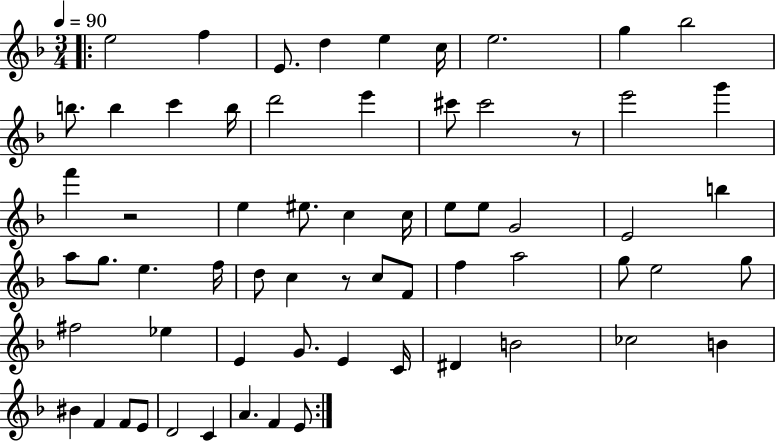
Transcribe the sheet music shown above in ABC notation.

X:1
T:
M:3/4
L:1/8
Q:1/4=90
K:F
|: e4 f2 | E3/2 d2 e2 c/2 | e6 | g2 b4 |
=b3/2 =b2 c'2 =b/2 | d'4 e'2 | ^c' ^c'4 z | e'4 g'2 |
f'2 z4 | e2 ^e3/2 c2 c/2 | e e G4 | E4 =b2 |
a g3/2 e3 f/2 | d c2 z c F | f2 a4 | g e4 g |
^f4 _e2 | E2 G3/2 E2 C/2 | ^D2 =B4 | _c4 =B2 |
^B2 F2 F E | D4 C2 | A3 F2 E :|